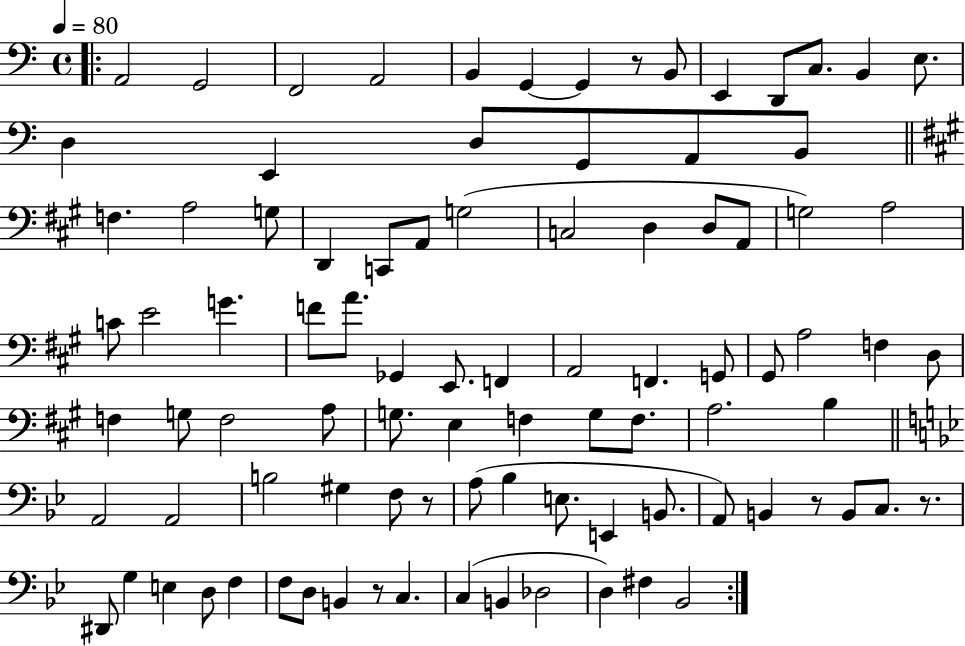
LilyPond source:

{
  \clef bass
  \time 4/4
  \defaultTimeSignature
  \key c \major
  \tempo 4 = 80
  \repeat volta 2 { \bar ".|:" a,2 g,2 | f,2 a,2 | b,4 g,4~ g,4 r8 b,8 | e,4 d,8 c8. b,4 e8. | \break d4 e,4 d8 g,8 a,8 b,8 | \bar "||" \break \key a \major f4. a2 g8 | d,4 c,8 a,8 g2( | c2 d4 d8 a,8 | g2) a2 | \break c'8 e'2 g'4. | f'8 a'8. ges,4 e,8. f,4 | a,2 f,4. g,8 | gis,8 a2 f4 d8 | \break f4 g8 f2 a8 | g8. e4 f4 g8 f8. | a2. b4 | \bar "||" \break \key bes \major a,2 a,2 | b2 gis4 f8 r8 | a8( bes4 e8. e,4 b,8. | a,8) b,4 r8 b,8 c8. r8. | \break dis,8 g4 e4 d8 f4 | f8 d8 b,4 r8 c4. | c4( b,4 des2 | d4) fis4 bes,2 | \break }
}